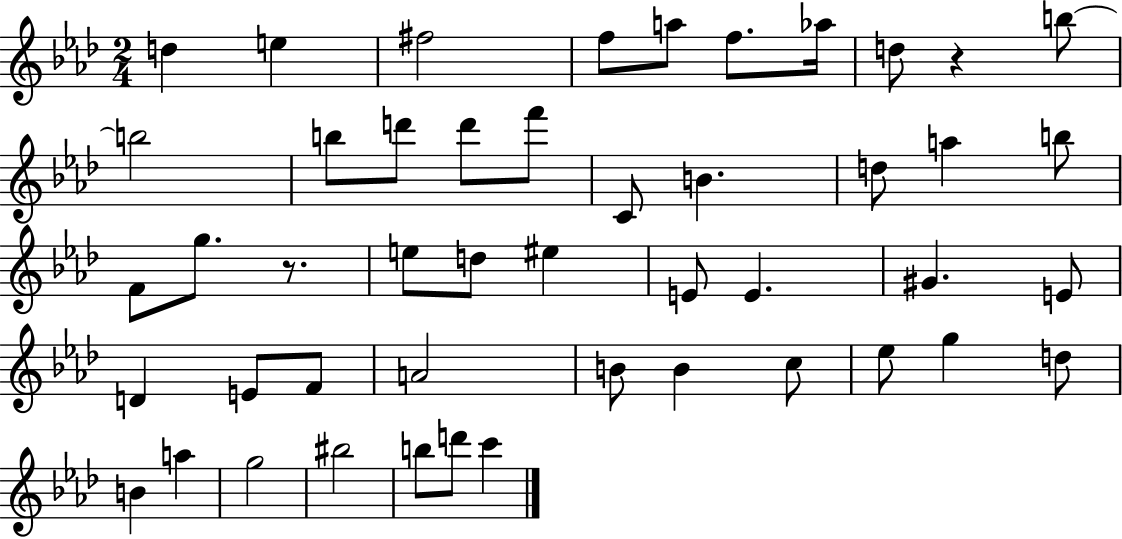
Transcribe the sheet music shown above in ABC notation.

X:1
T:
M:2/4
L:1/8
K:Ab
=d2 =e2 | ^f4 | f =a f3/2 _a/2 | =d z2 =b- |
=b4 | =b =d' =d' f' | C =B3 | =d =a2 =b |
F g3/2 z3/2 | =e =d ^e2 | =E =E3 | ^G3 =E |
=D2 =E F | =A4 | =B =B2 c | e g2 =d |
=B2 =a2 | g4 | ^b4 | =b =d' c'2 |]